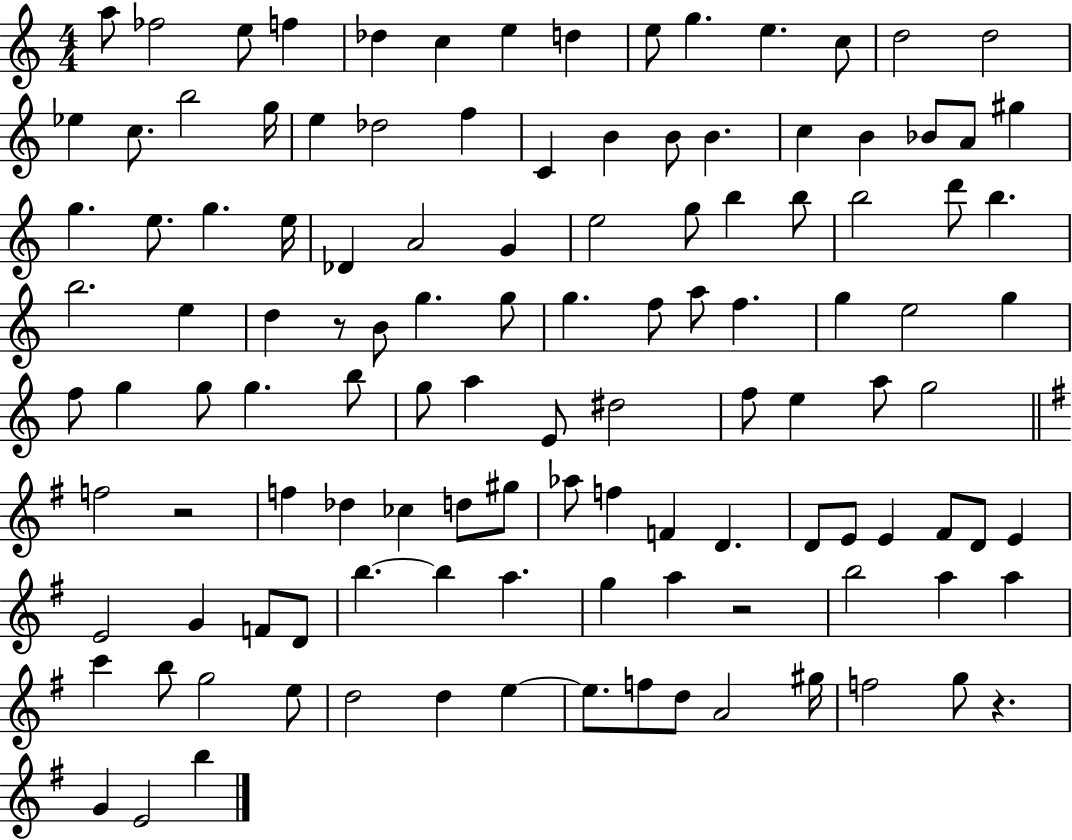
{
  \clef treble
  \numericTimeSignature
  \time 4/4
  \key c \major
  a''8 fes''2 e''8 f''4 | des''4 c''4 e''4 d''4 | e''8 g''4. e''4. c''8 | d''2 d''2 | \break ees''4 c''8. b''2 g''16 | e''4 des''2 f''4 | c'4 b'4 b'8 b'4. | c''4 b'4 bes'8 a'8 gis''4 | \break g''4. e''8. g''4. e''16 | des'4 a'2 g'4 | e''2 g''8 b''4 b''8 | b''2 d'''8 b''4. | \break b''2. e''4 | d''4 r8 b'8 g''4. g''8 | g''4. f''8 a''8 f''4. | g''4 e''2 g''4 | \break f''8 g''4 g''8 g''4. b''8 | g''8 a''4 e'8 dis''2 | f''8 e''4 a''8 g''2 | \bar "||" \break \key g \major f''2 r2 | f''4 des''4 ces''4 d''8 gis''8 | aes''8 f''4 f'4 d'4. | d'8 e'8 e'4 fis'8 d'8 e'4 | \break e'2 g'4 f'8 d'8 | b''4.~ b''4 a''4. | g''4 a''4 r2 | b''2 a''4 a''4 | \break c'''4 b''8 g''2 e''8 | d''2 d''4 e''4~ | e''8. f''8 d''8 a'2 gis''16 | f''2 g''8 r4. | \break g'4 e'2 b''4 | \bar "|."
}